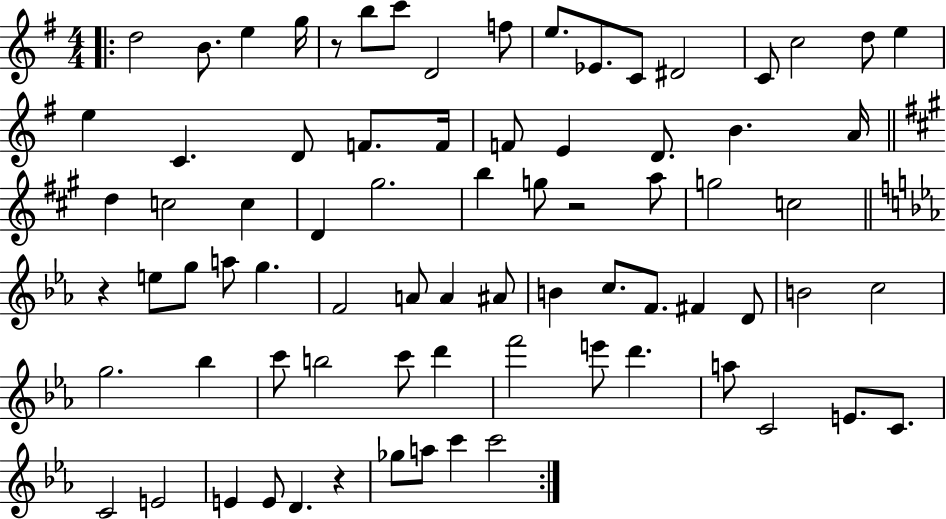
D5/h B4/e. E5/q G5/s R/e B5/e C6/e D4/h F5/e E5/e. Eb4/e. C4/e D#4/h C4/e C5/h D5/e E5/q E5/q C4/q. D4/e F4/e. F4/s F4/e E4/q D4/e. B4/q. A4/s D5/q C5/h C5/q D4/q G#5/h. B5/q G5/e R/h A5/e G5/h C5/h R/q E5/e G5/e A5/e G5/q. F4/h A4/e A4/q A#4/e B4/q C5/e. F4/e. F#4/q D4/e B4/h C5/h G5/h. Bb5/q C6/e B5/h C6/e D6/q F6/h E6/e D6/q. A5/e C4/h E4/e. C4/e. C4/h E4/h E4/q E4/e D4/q. R/q Gb5/e A5/e C6/q C6/h